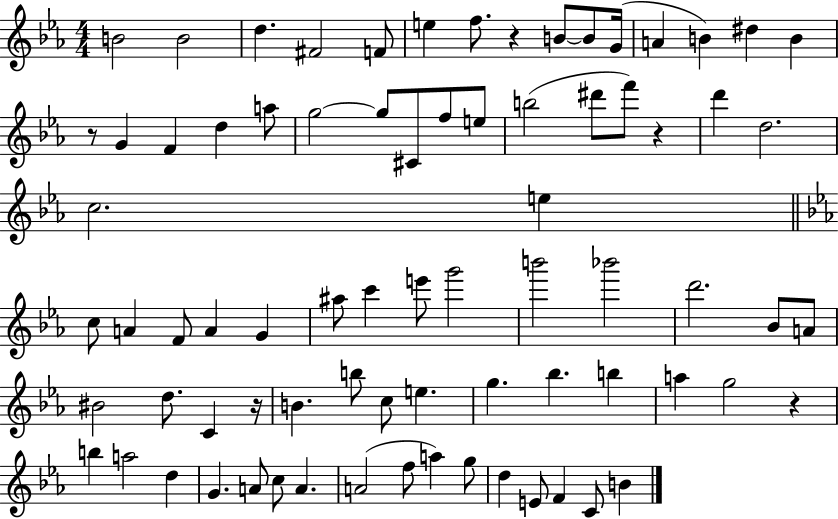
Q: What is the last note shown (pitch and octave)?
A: B4